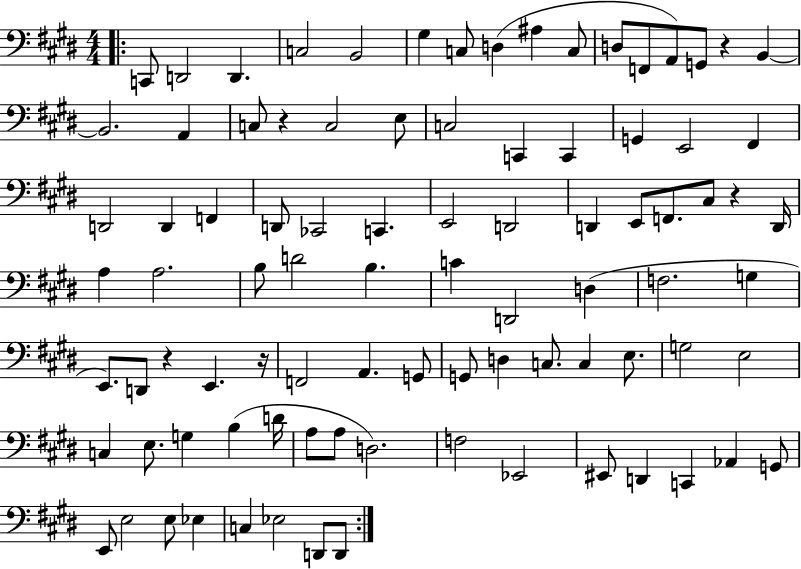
{
  \clef bass
  \numericTimeSignature
  \time 4/4
  \key e \major
  \repeat volta 2 { \bar ".|:" c,8 d,2 d,4. | c2 b,2 | gis4 c8 d4( ais4 c8 | d8 f,8 a,8) g,8 r4 b,4~ | \break b,2. a,4 | c8 r4 c2 e8 | c2 c,4 c,4 | g,4 e,2 fis,4 | \break d,2 d,4 f,4 | d,8 ces,2 c,4. | e,2 d,2 | d,4 e,8 f,8. cis8 r4 d,16 | \break a4 a2. | b8 d'2 b4. | c'4 d,2 d4( | f2. g4 | \break e,8.) d,8 r4 e,4. r16 | f,2 a,4. g,8 | g,8 d4 c8. c4 e8. | g2 e2 | \break c4 e8. g4 b4( d'16 | a8 a8 d2.) | f2 ees,2 | eis,8 d,4 c,4 aes,4 g,8 | \break e,8 e2 e8 ees4 | c4 ees2 d,8 d,8 | }
}